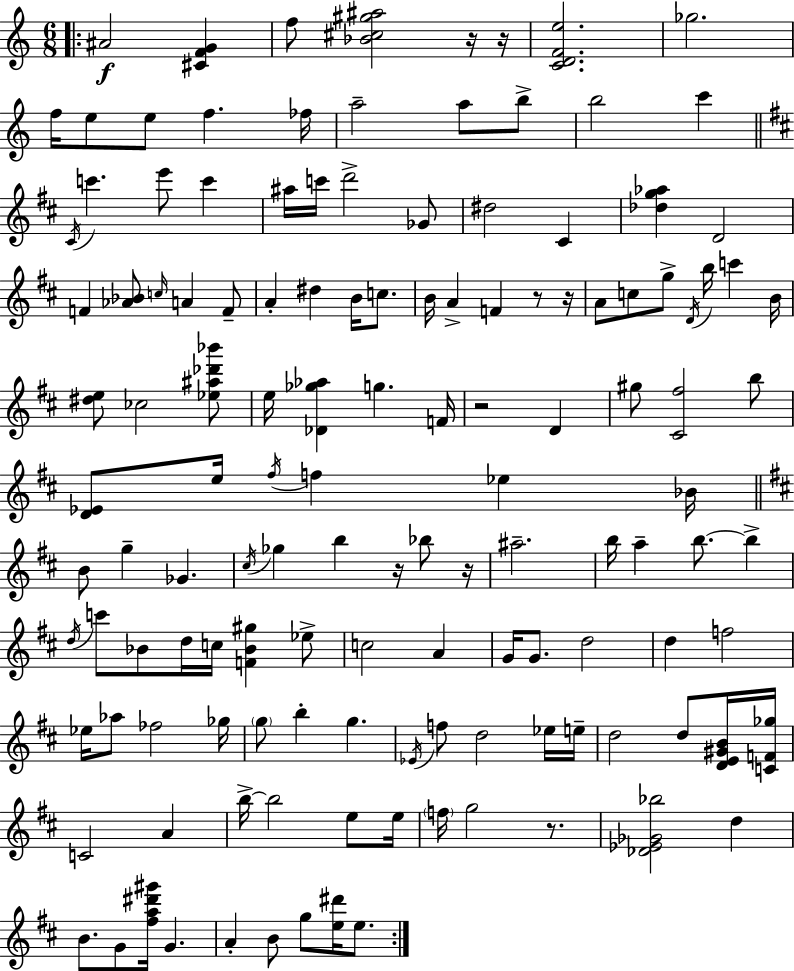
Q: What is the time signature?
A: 6/8